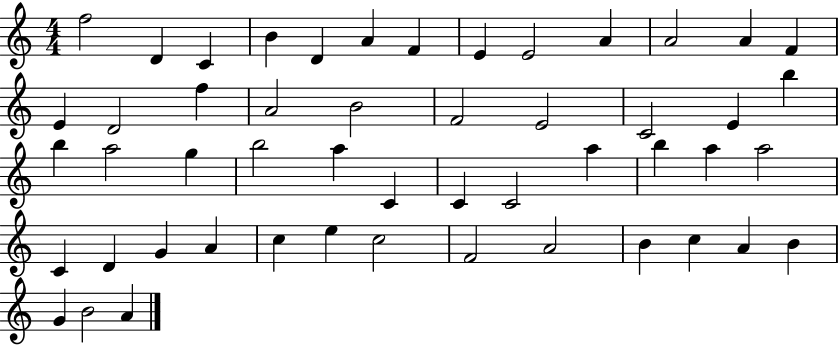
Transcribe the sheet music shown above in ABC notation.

X:1
T:
M:4/4
L:1/8
K:C
f4 D2 C2 | B2 D2 A2 F2 | E2 E4 A2 | A4 A2 F2 |
E2 D4 f2 | A4 B4 | F4 E4 | C4 E2 b2 |
b2 a4 g2 | b4 a2 C2 | C2 C4 a2 | b2 a2 a4 |
C2 D2 G2 A2 | c2 e2 c4 | F4 A4 | B2 c2 A2 B2 |
G2 B4 A2 |]